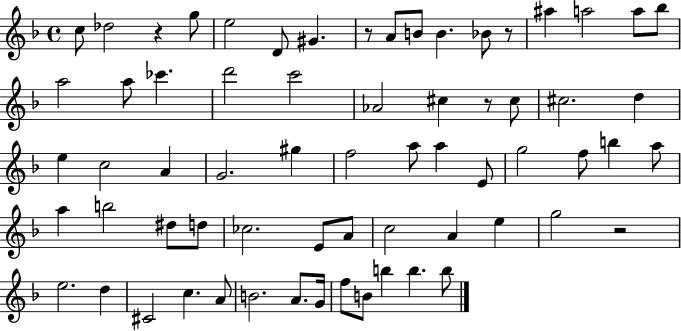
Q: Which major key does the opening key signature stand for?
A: F major